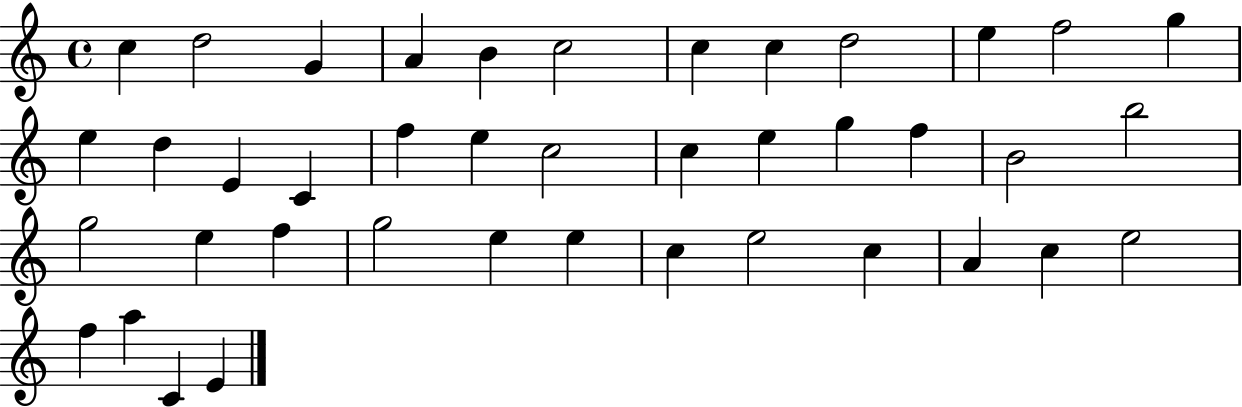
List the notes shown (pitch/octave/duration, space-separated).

C5/q D5/h G4/q A4/q B4/q C5/h C5/q C5/q D5/h E5/q F5/h G5/q E5/q D5/q E4/q C4/q F5/q E5/q C5/h C5/q E5/q G5/q F5/q B4/h B5/h G5/h E5/q F5/q G5/h E5/q E5/q C5/q E5/h C5/q A4/q C5/q E5/h F5/q A5/q C4/q E4/q